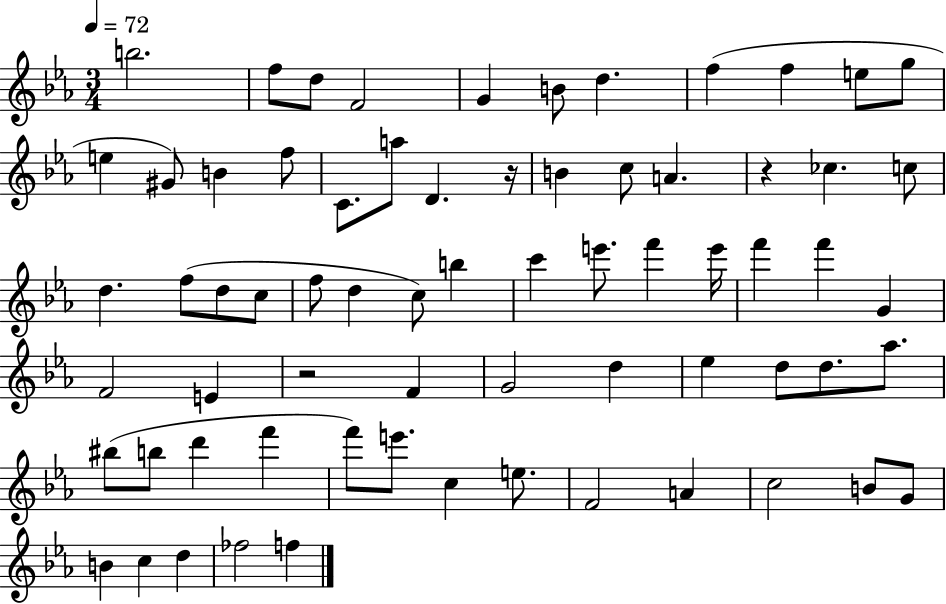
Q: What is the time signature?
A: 3/4